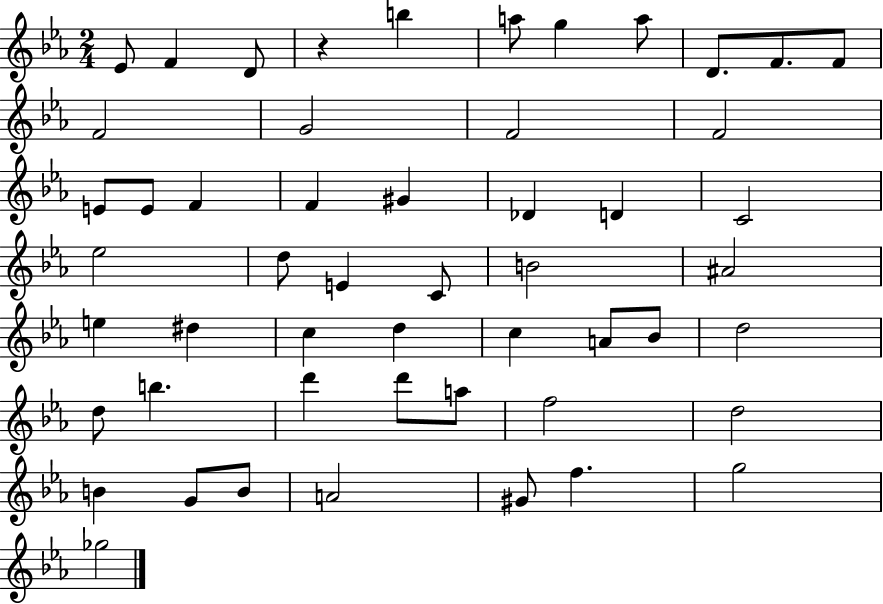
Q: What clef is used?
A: treble